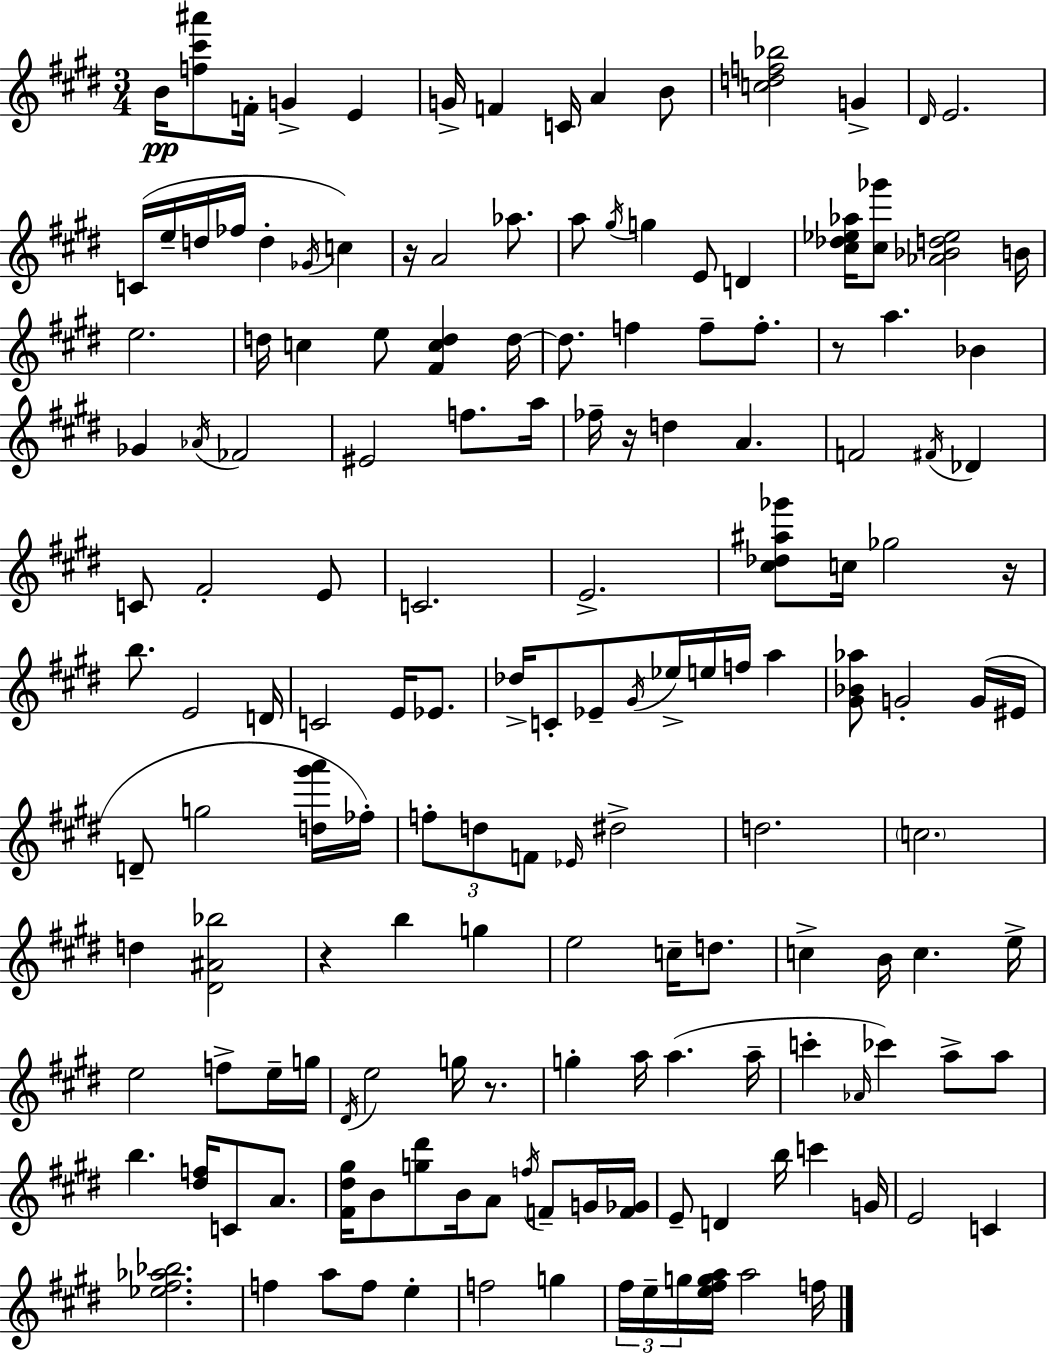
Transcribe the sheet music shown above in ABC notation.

X:1
T:
M:3/4
L:1/8
K:E
!pp!B/2 [=fc'^a'] .=F/2 !accent!=G2 E2 | !accent!=G/2 =F2 =C/2 A2 B | [=c=d=f_b]4 !accent!=G2 | {D/2} E6 |
(=C/2 !tenuto!e/2 =d/2 _f/2 .=d2 {/_G/2} =c2) | z/2 A4 _a3/2 | a {/g/2} =g2 E =D2 | [c_d_e_a]/2 [c_g'] [_A_B=d_e]4 =B/2 |
e6 | =d/2 =c2 e [F=c=d]2 =d/2- | =d3/2 =f2 !tenuto!=f .=f3/2 | z a3 _B2 |
_G2 {/_A/2} _F4 | ^E4 =f3/2 a/2 | !tenuto!_f/2 z/2 =d2 A3 | =F4 {/^F/2} _D2 |
=C .F4 E | =C6 | !accent!E6 | [c_d^a_g'] =c/2 _g4 z/2 |
b3/2 E4 =D/2 | =C4 E/2 _E3/2 | !accent!_d/2 .=C !tenuto!_E {/G/2} !accent!_e/2 =e/2 =f/2 a2 | [G_B_a] .=G4 (=G/2 ^E/2 |
!tenuto!=D =g4 [=d^g'a']/2 ._f/2) | (3.=f =d =F {_E/2} !accent!^d4 | =d6 | =c6 |
=d2 [^D^A_b]4 | z2 b2 =g2 | e4 !tenuto!=c/2 =d3/2 | !accent!=c2 B/2 =c3 !accent!e/2 |
e4 !accent!=f !tenuto!e/2 =g/2 | {/D/2} e4 =g/2 z3/2 | .=g2 a/2 (a3 !tenuto!a/2 | .=c'2 {_A/2} _c'2) !accent!=a =a |
b3 [d=f]/2 =C A3/2 | [Fdg]/2 B [=gd'] B/2 A {/=f/2} !tenuto!=F =G/2 [=F_G]/2 | !tenuto!E =D2 b/2 =c'2 =G/2 | E4 =C2 |
[_ef_a_b]6 | =f2 a =f .e2 | =f4 =g2 | (3f/2 !tenuto!e/2 =g/2 [ef=ga]/2 a4 =f/2 |]